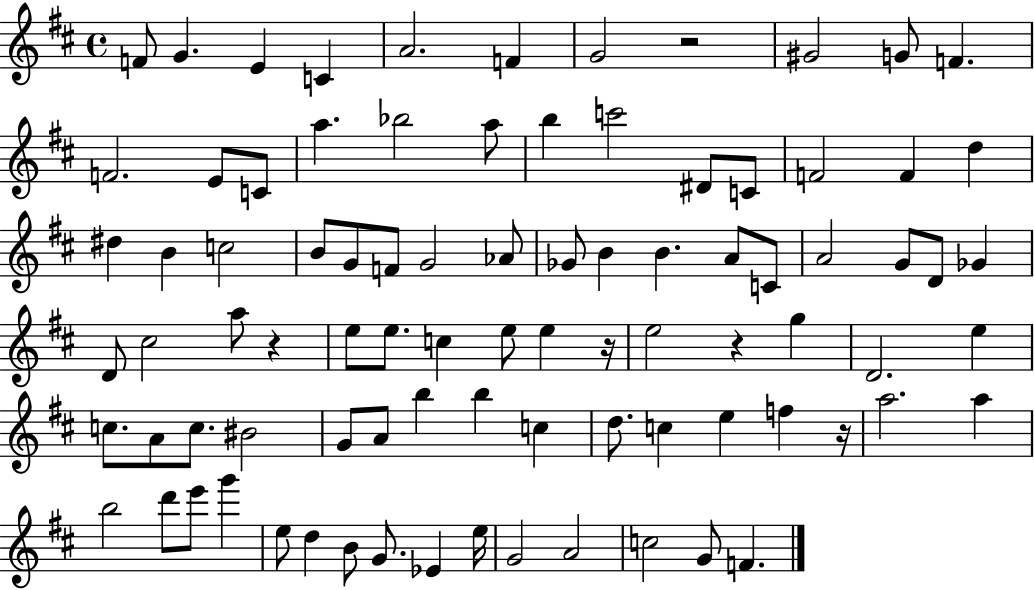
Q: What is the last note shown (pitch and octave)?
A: F4